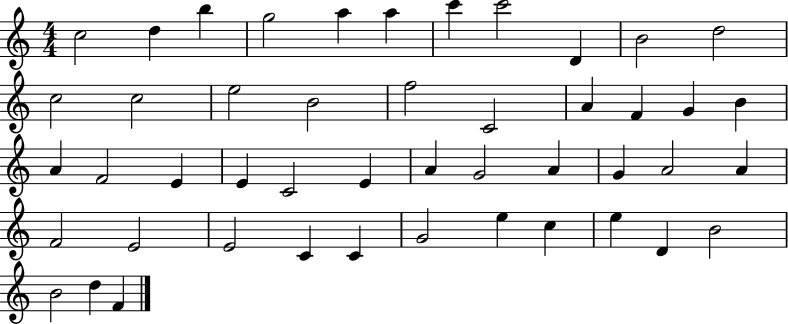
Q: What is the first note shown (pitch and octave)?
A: C5